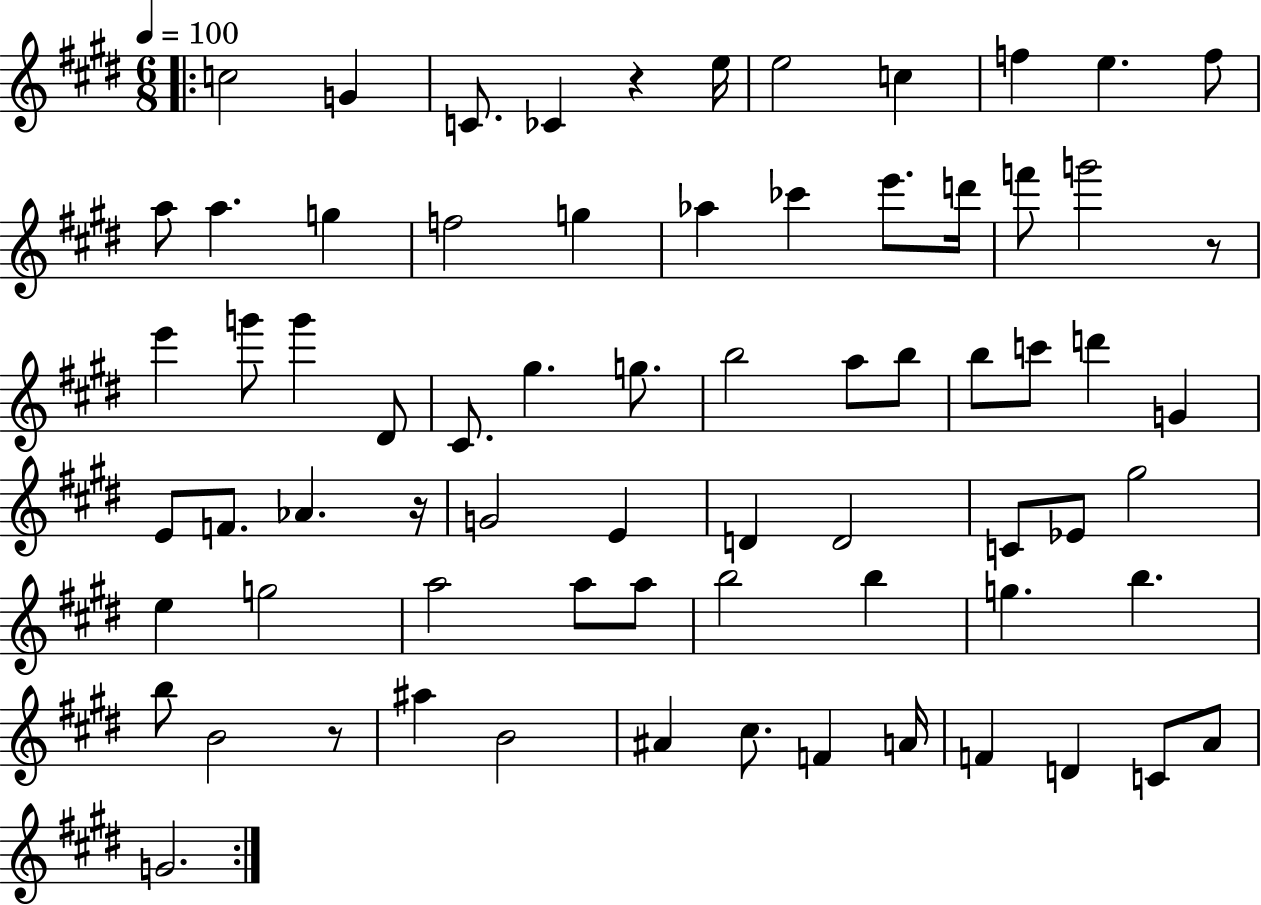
C5/h G4/q C4/e. Cb4/q R/q E5/s E5/h C5/q F5/q E5/q. F5/e A5/e A5/q. G5/q F5/h G5/q Ab5/q Cb6/q E6/e. D6/s F6/e G6/h R/e E6/q G6/e G6/q D#4/e C#4/e. G#5/q. G5/e. B5/h A5/e B5/e B5/e C6/e D6/q G4/q E4/e F4/e. Ab4/q. R/s G4/h E4/q D4/q D4/h C4/e Eb4/e G#5/h E5/q G5/h A5/h A5/e A5/e B5/h B5/q G5/q. B5/q. B5/e B4/h R/e A#5/q B4/h A#4/q C#5/e. F4/q A4/s F4/q D4/q C4/e A4/e G4/h.